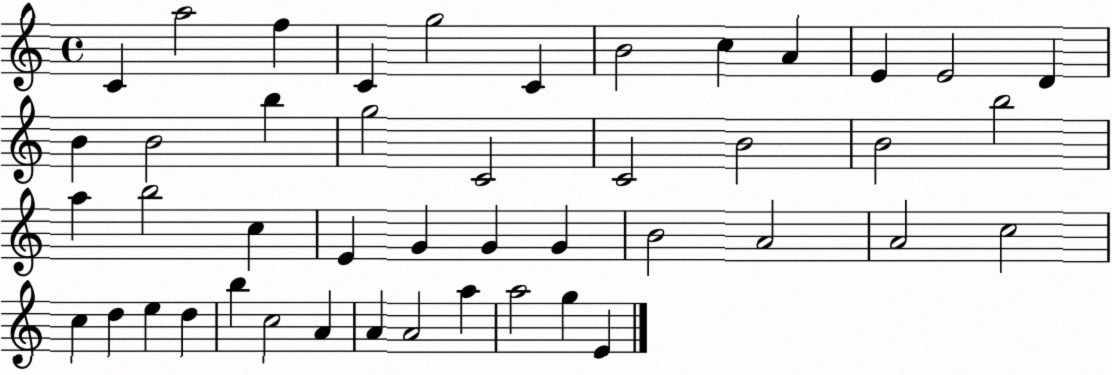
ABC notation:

X:1
T:
M:C
L:1/8
K:C
C2 a4 f2 | C2 g4 C2 | B4 c2 A2 | E2 E4 D2 |
B2 B4 b2 | g4 C4 | C4 B4 | B4 b4 |
a2 b4 c2 | E2 G2 G2 G2 | B4 A4 | A4 c4 |
c2 d2 e2 d2 | b2 c4 A2 | A2 A4 a2 | a4 g2 E2 |]